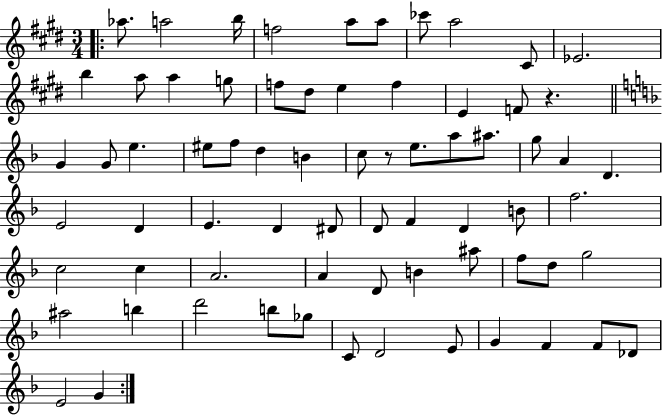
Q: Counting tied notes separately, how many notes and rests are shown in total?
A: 70